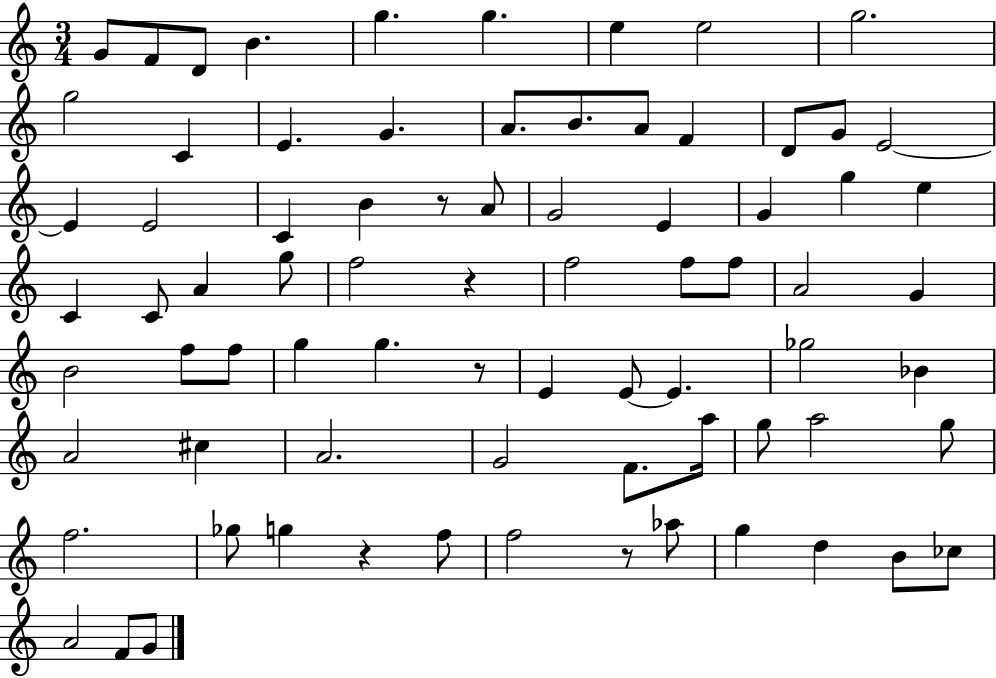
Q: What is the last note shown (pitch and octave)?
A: G4